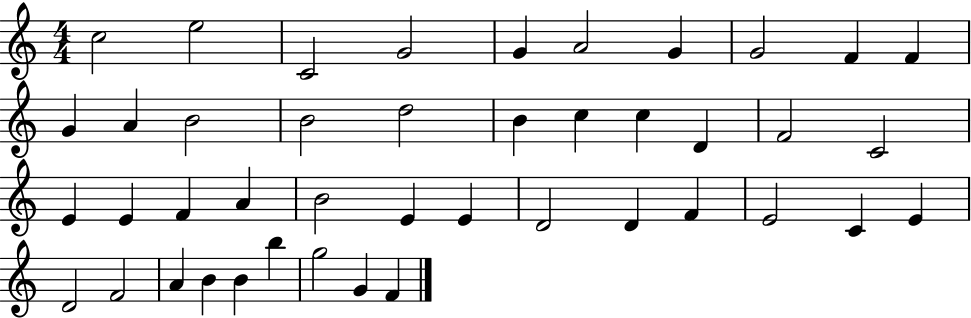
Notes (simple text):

C5/h E5/h C4/h G4/h G4/q A4/h G4/q G4/h F4/q F4/q G4/q A4/q B4/h B4/h D5/h B4/q C5/q C5/q D4/q F4/h C4/h E4/q E4/q F4/q A4/q B4/h E4/q E4/q D4/h D4/q F4/q E4/h C4/q E4/q D4/h F4/h A4/q B4/q B4/q B5/q G5/h G4/q F4/q